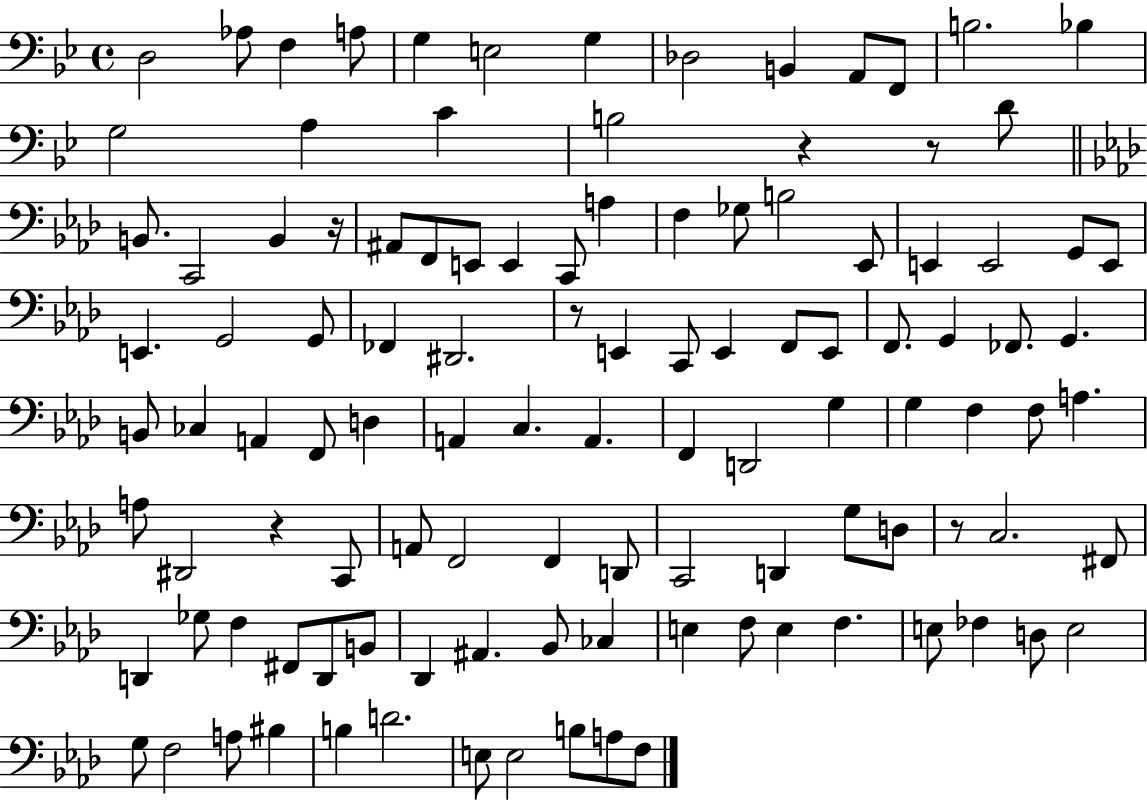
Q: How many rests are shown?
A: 6